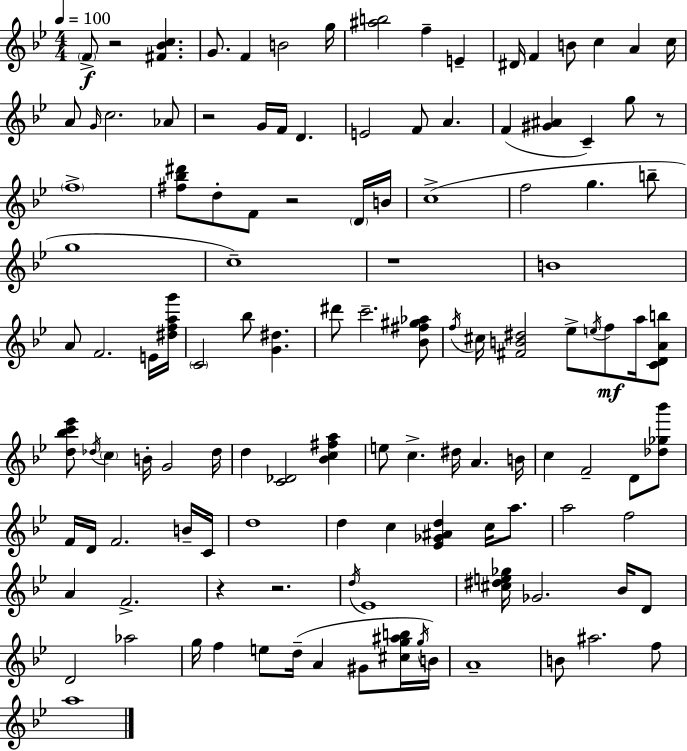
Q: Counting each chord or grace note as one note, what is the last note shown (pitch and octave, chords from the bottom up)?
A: A5